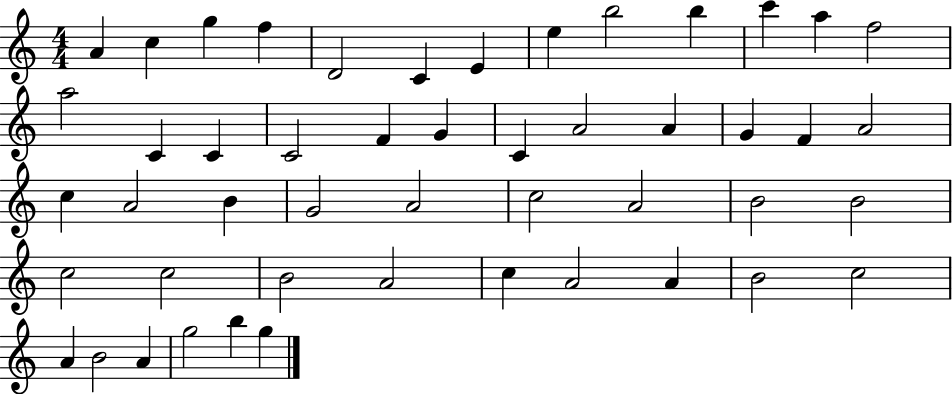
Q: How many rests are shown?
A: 0